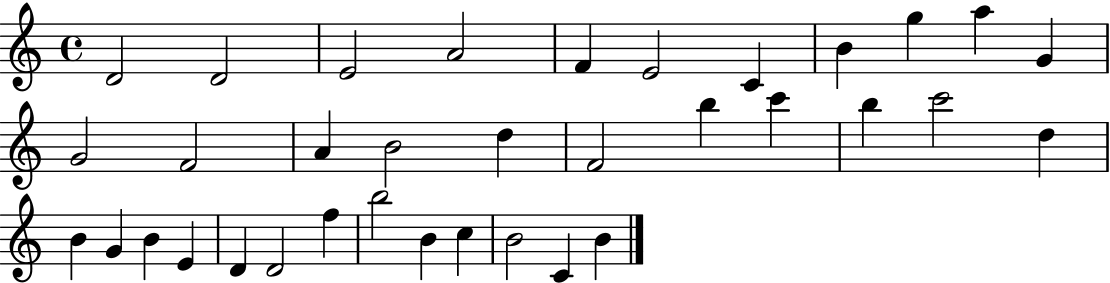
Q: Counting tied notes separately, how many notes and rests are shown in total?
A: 35